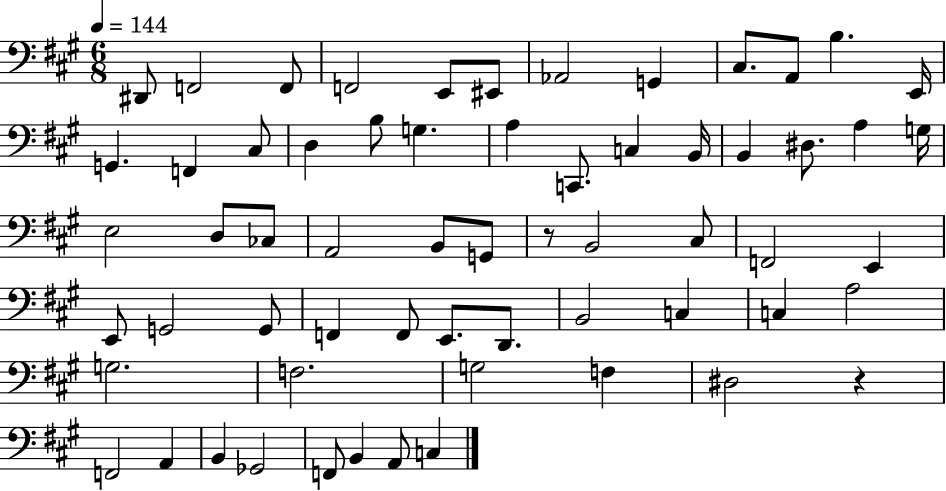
X:1
T:
M:6/8
L:1/8
Q:1/4=144
K:A clef=bass
^D,, =F,,4 =F,, | =F,,4 E,, ^E,, | _A,,4 =G,,2 | C,3/2 A,, B,3 E,,/2 |
=G,,3 =F,,2 C, | D,2 B, =G,3 | A,2 =C,,3/2 =C,2 B,,/2 | B,,2 ^D,3/2 A,2 =G,/2 |
E,4 D, _C, | A,,4 B,, =G,, | z B,,4 C, | =F,,4 E,,2 |
E,, =G,,4 =G,, | =F,,2 =F,, E,,3/2 D,,3/2 | B,,4 =C,2 | =C,2 A,4 |
=G,6 | =F,6 | =G,4 =F,2 | ^D,4 z2 |
=F,,4 A,,2 | B,,2 _G,,4 | =F,, B,,2 A,, =C,2 |]